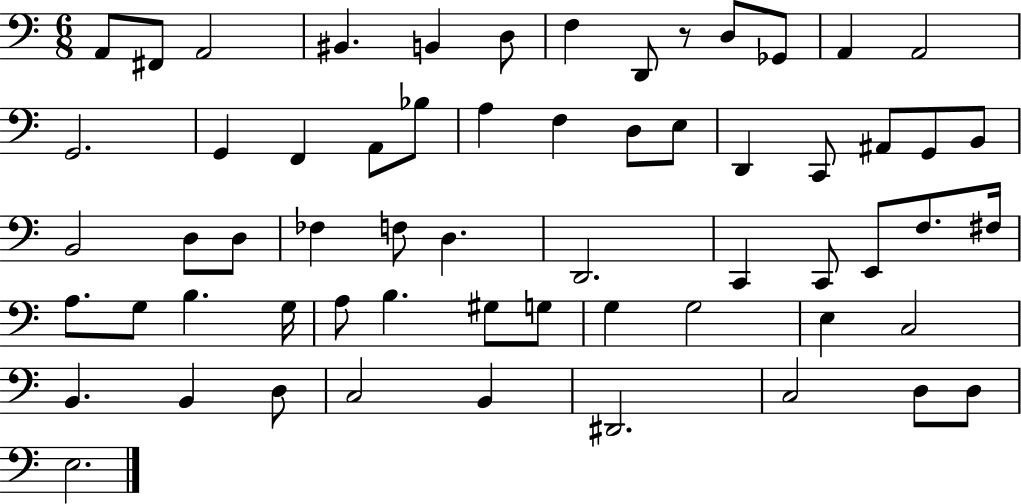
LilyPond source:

{
  \clef bass
  \numericTimeSignature
  \time 6/8
  \key c \major
  a,8 fis,8 a,2 | bis,4. b,4 d8 | f4 d,8 r8 d8 ges,8 | a,4 a,2 | \break g,2. | g,4 f,4 a,8 bes8 | a4 f4 d8 e8 | d,4 c,8 ais,8 g,8 b,8 | \break b,2 d8 d8 | fes4 f8 d4. | d,2. | c,4 c,8 e,8 f8. fis16 | \break a8. g8 b4. g16 | a8 b4. gis8 g8 | g4 g2 | e4 c2 | \break b,4. b,4 d8 | c2 b,4 | dis,2. | c2 d8 d8 | \break e2. | \bar "|."
}